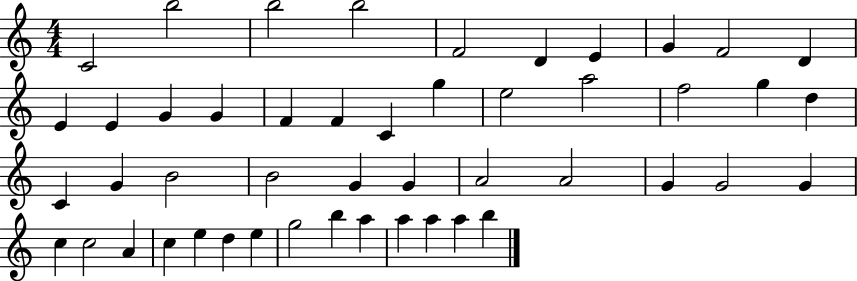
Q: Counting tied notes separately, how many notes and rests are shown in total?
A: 48